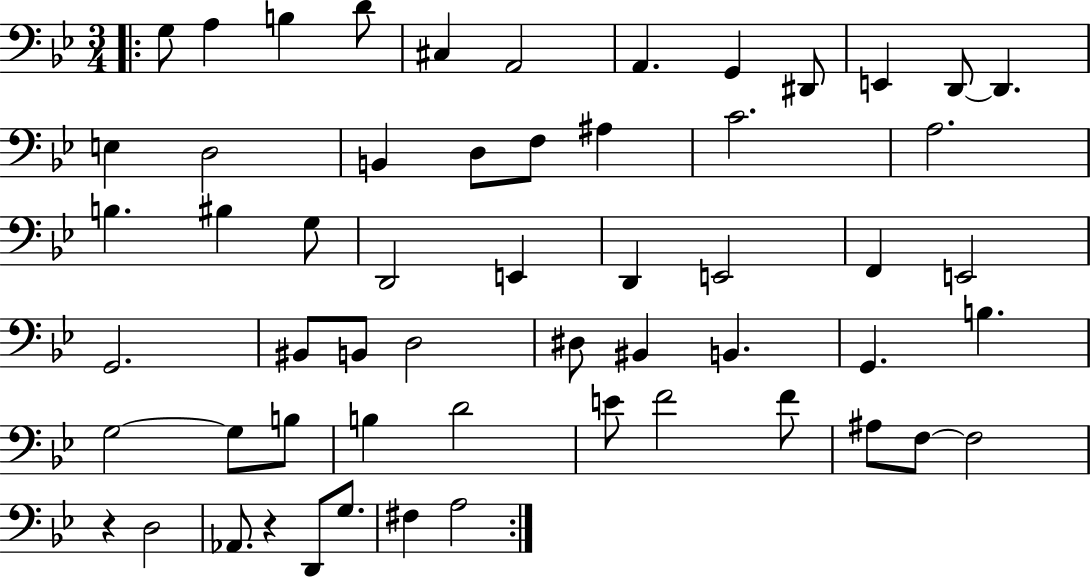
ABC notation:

X:1
T:
M:3/4
L:1/8
K:Bb clef=bass
|: G, A,2 =B,2 D | ^C,2 A,,4 | A,,3 G,,2 ^D,, | =E,,2 D,,- D,,3 |
=E,2 D,4 | =B,,2 D, F, ^A,2 | C6 | A,6 |
=B,3 ^B,2 G, | D,,4 =E,,2 | D,,2 =E,,4 | F,,2 =E,,4 |
G,,6 | ^B,, =B,, D,4 | ^D, ^B,,2 =B,,3 | G,,3 =B,3 |
G,4- G, =B, | =B,2 D4 | =E F4 F | ^A, F,- F,4 |
z2 D,4 | _A,,3/2 z2 D,, G,3/2 | ^F,2 A,4 :|